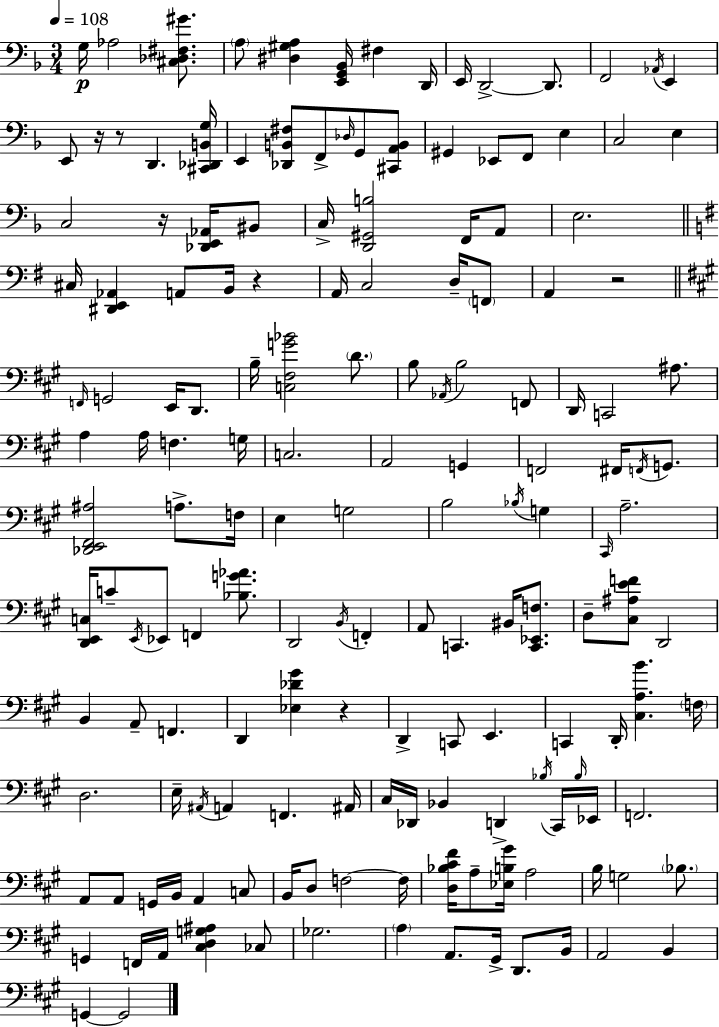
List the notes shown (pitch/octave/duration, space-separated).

G3/s Ab3/h [C#3,Db3,F#3,G#4]/e. A3/e [D#3,G#3,A3]/q [E2,G2,Bb2]/s F#3/q D2/s E2/s D2/h D2/e. F2/h {Ab2/s} E2/q E2/e R/s R/e D2/q. [C#2,Db2,B2,G3]/s E2/q [Db2,B2,F#3]/e F2/e {Db3/s} G2/e [C#2,A2,B2]/e G#2/q Eb2/e F2/e E3/q C3/h E3/q C3/h R/s [Db2,E2,Ab2]/s B#2/e C3/s [D2,G#2,B3]/h F2/s A2/e E3/h. C#3/s [D#2,E2,Ab2]/q A2/e B2/s R/q A2/s C3/h D3/s F2/e A2/q R/h {F2/s} G2/h E2/s D2/e. B3/s [C3,F#3,G4,Bb4]/h D4/e. B3/e {Ab2/s} B3/h F2/e D2/s C2/h A#3/e. A3/q A3/s F3/q. G3/s C3/h. A2/h G2/q F2/h F#2/s {F2/s} G2/e. [Db2,E2,F#2,A#3]/h A3/e. F3/s E3/q G3/h B3/h {Bb3/s} G3/q {C#2/s} A3/h. [D2,E2,C3]/s C4/e {E2/s} Eb2/e F2/q [Bb3,G4,Ab4]/e. D2/h {B2/s} F2/q A2/e C2/q. B#2/s [C2,Eb2,F3]/e. D3/e [C#3,A#3,E4,F4]/e D2/h B2/q A2/e F2/q. D2/q [Eb3,Db4,G#4]/q R/q D2/q C2/e E2/q. C2/q D2/s [C#3,A3,B4]/q. F3/s D3/h. E3/s {A#2/s} A2/q F2/q. A#2/s C#3/s Db2/s Bb2/q D2/q {Bb3/s} C#2/s {Bb3/s} Eb2/s F2/h. A2/e A2/e G2/s B2/s A2/q C3/e B2/s D3/e F3/h F3/s [D3,Bb3,C#4,F#4]/s A3/e [Eb3,B3,G#4]/s A3/h B3/s G3/h Bb3/e. G2/q F2/s A2/s [C#3,D3,G3,A#3]/q Cb3/e Gb3/h. A3/q A2/e. G#2/s D2/e. B2/s A2/h B2/q G2/q G2/h